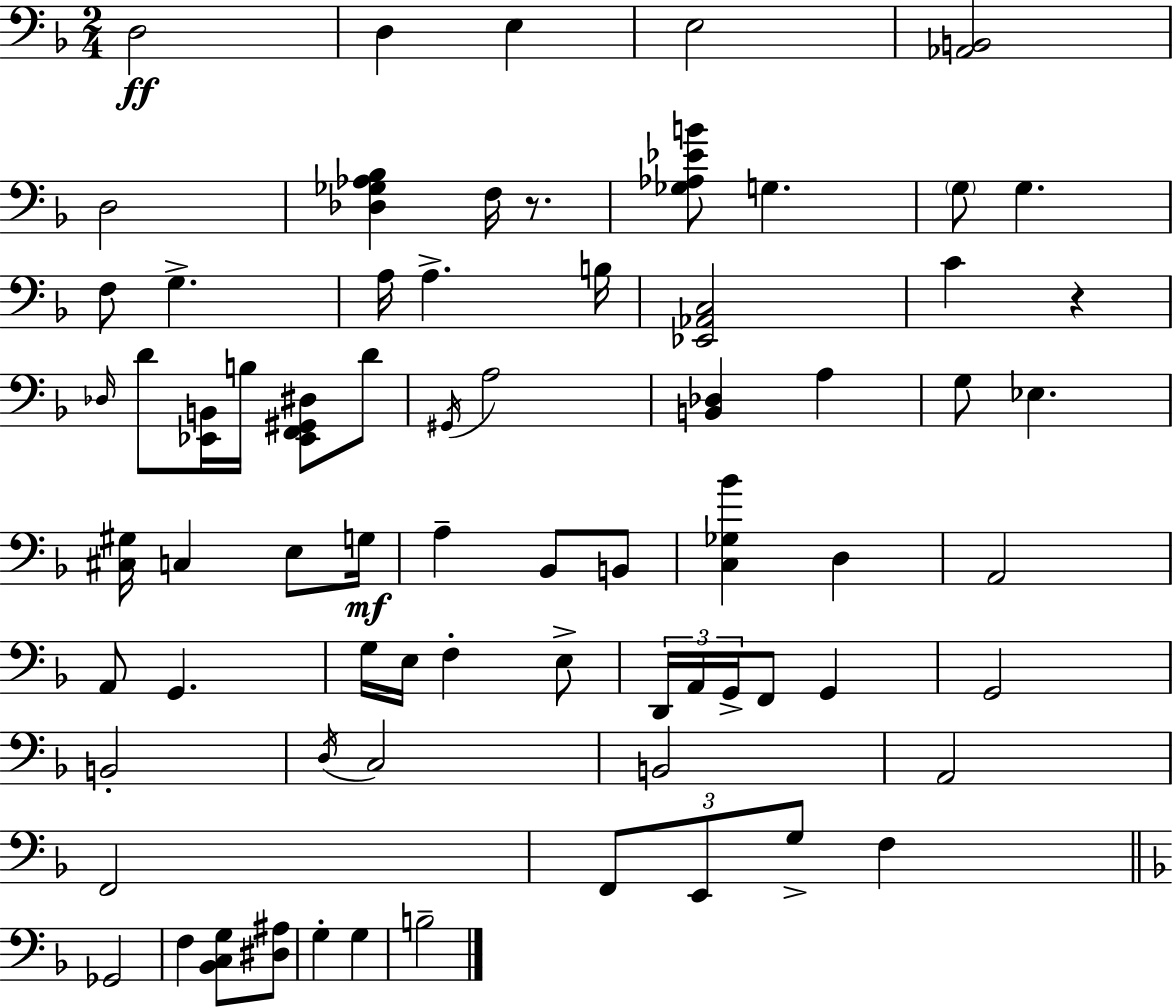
{
  \clef bass
  \numericTimeSignature
  \time 2/4
  \key d \minor
  d2\ff | d4 e4 | e2 | <aes, b,>2 | \break d2 | <des ges aes bes>4 f16 r8. | <ges aes ees' b'>8 g4. | \parenthesize g8 g4. | \break f8 g4.-> | a16 a4.-> b16 | <ees, aes, c>2 | c'4 r4 | \break \grace { des16 } d'8 <ees, b,>16 b16 <ees, f, gis, dis>8 d'8 | \acciaccatura { gis,16 } a2 | <b, des>4 a4 | g8 ees4. | \break <cis gis>16 c4 e8 g16\mf | a4-- bes,8 b,8 | <c ges bes'>4 d4 | a,2 | \break a,8 g,4. | g16 e16 f4-. e8-> | \tuplet 3/2 { d,16 a,16 g,16-> } f,8 g,4 | g,2 | \break b,2-. | \acciaccatura { d16 } c2 | b,2 | a,2 | \break f,2 | \tuplet 3/2 { f,8 e,8 g8-> } f4 | \bar "||" \break \key f \major ges,2 | f4 <bes, c g>8 <dis ais>8 | g4-. g4 | b2-- | \break \bar "|."
}